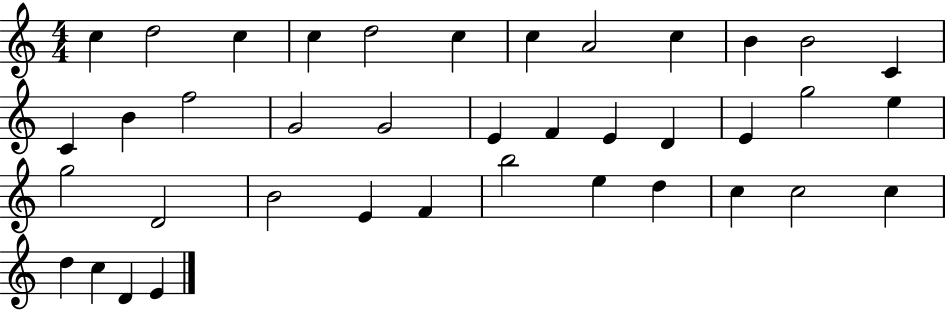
X:1
T:
M:4/4
L:1/8
K:C
c2 d4 c2 | c2 d4 c2 | c2 A4 c2 | B2 B4 C2 |
C2 B2 f4 | G4 G4 | E2 F2 E2 D2 | E2 g4 e2 |
g4 D4 | B4 E2 F2 | b4 e2 d2 | c2 c4 c2 |
d2 c2 D2 E2 |]